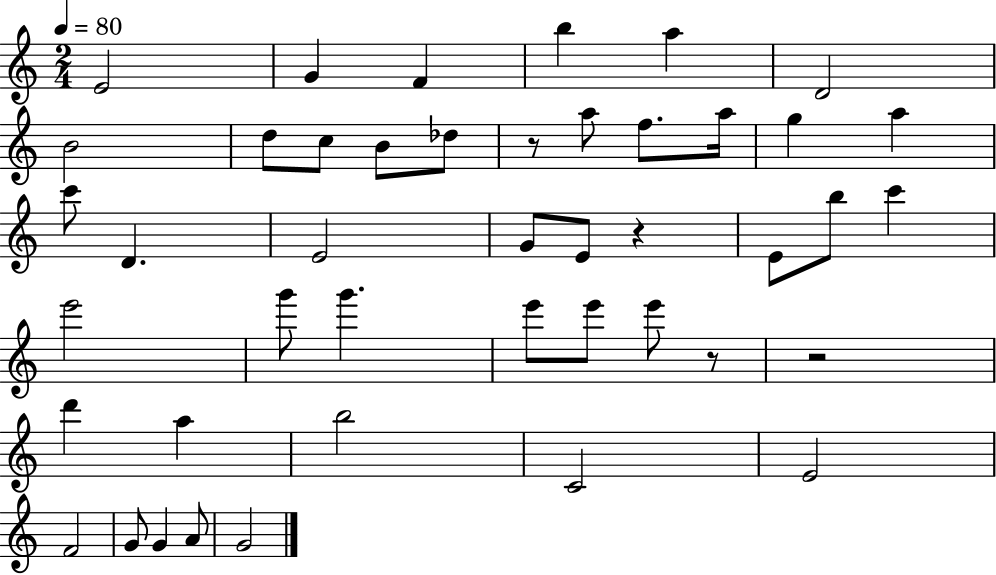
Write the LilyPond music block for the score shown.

{
  \clef treble
  \numericTimeSignature
  \time 2/4
  \key c \major
  \tempo 4 = 80
  e'2 | g'4 f'4 | b''4 a''4 | d'2 | \break b'2 | d''8 c''8 b'8 des''8 | r8 a''8 f''8. a''16 | g''4 a''4 | \break c'''8 d'4. | e'2 | g'8 e'8 r4 | e'8 b''8 c'''4 | \break e'''2 | g'''8 g'''4. | e'''8 e'''8 e'''8 r8 | r2 | \break d'''4 a''4 | b''2 | c'2 | e'2 | \break f'2 | g'8 g'4 a'8 | g'2 | \bar "|."
}